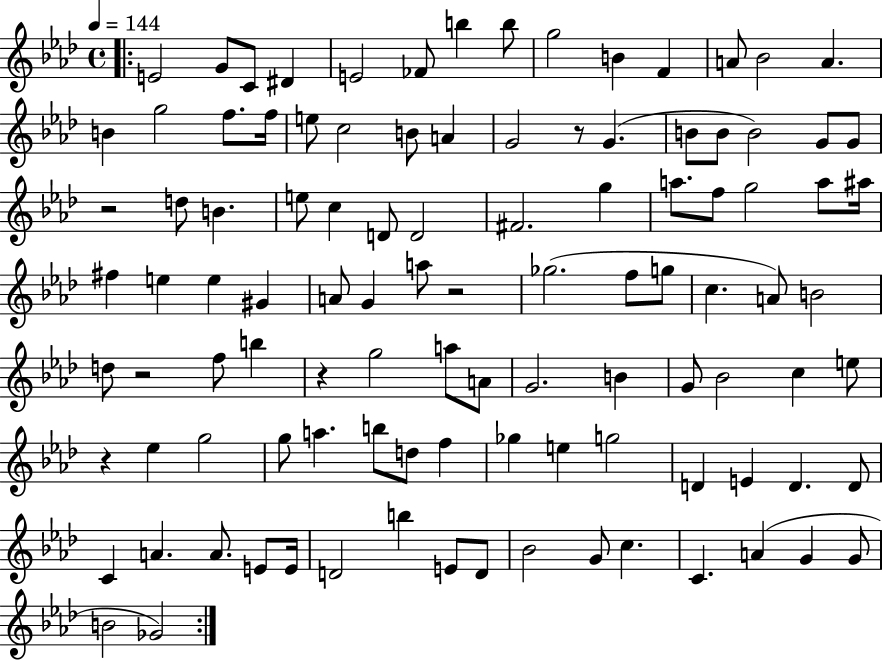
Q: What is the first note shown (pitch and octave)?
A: E4